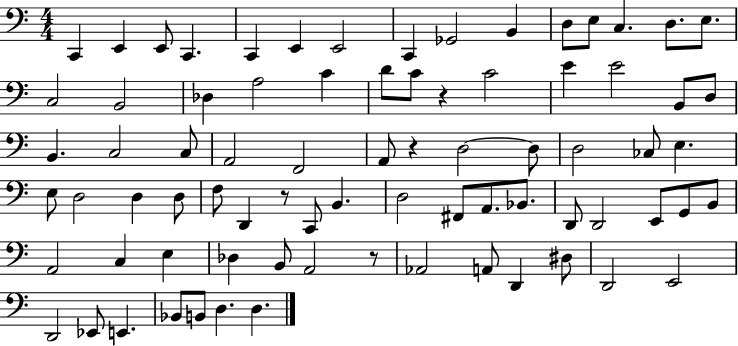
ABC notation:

X:1
T:
M:4/4
L:1/8
K:C clef=bass
C,,2 E,,2 E,, C,,3 | C,,2 E,,2 E,,4 | C,,2 _G,,4 B,,2 | D, E, C,3 D,3/2 E,3/2 |
C,4 B,,4 | _D,2 A,4 C2 | D C z2 C4 | E2 E4 B,, D, |
B,,3 C,4 C, | A,,4 F,,4 | A,, z2 D,4- D, | D,4 _C, E,3 |
E, D,4 D,2 D, | F, D,,2 z C,, B,,3 | D,4 ^F,, A,,3/2 _B,,3/2 | D,, D,,4 E,, G,, B,, |
A,,4 C,2 E,2 | _D,2 B,, A,,4 z | _A,,4 =A,, D,,2 ^D, | D,,4 E,,4 |
D,,4 _E,, =E,,3 | _B,, =B,, D,3 D,3 |]